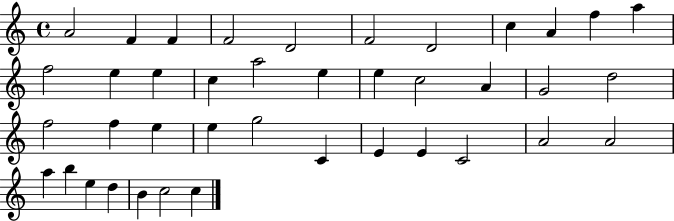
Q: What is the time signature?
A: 4/4